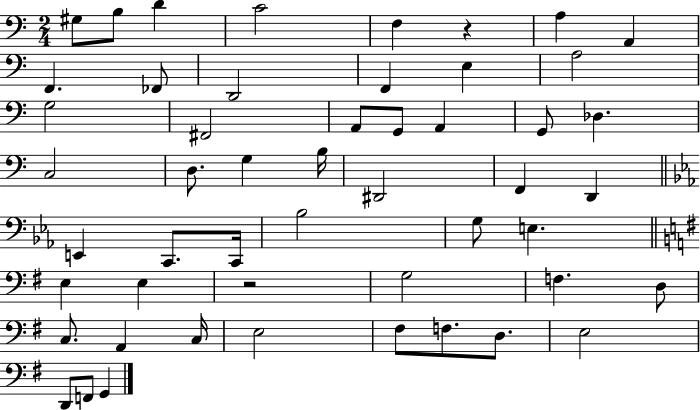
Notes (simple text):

G#3/e B3/e D4/q C4/h F3/q R/q A3/q A2/q F2/q. Fb2/e D2/h F2/q E3/q A3/h G3/h F#2/h A2/e G2/e A2/q G2/e Db3/q. C3/h D3/e. G3/q B3/s D#2/h F2/q D2/q E2/q C2/e. C2/s Bb3/h G3/e E3/q. E3/q E3/q R/h G3/h F3/q. D3/e C3/e. A2/q C3/s E3/h F#3/e F3/e. D3/e. E3/h D2/e F2/e G2/q